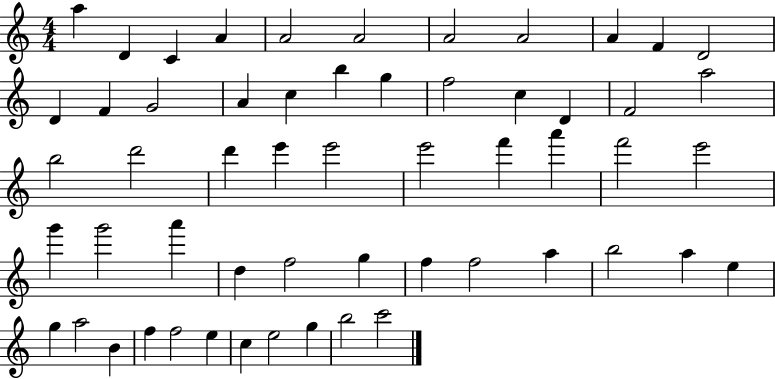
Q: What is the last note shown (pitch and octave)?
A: C6